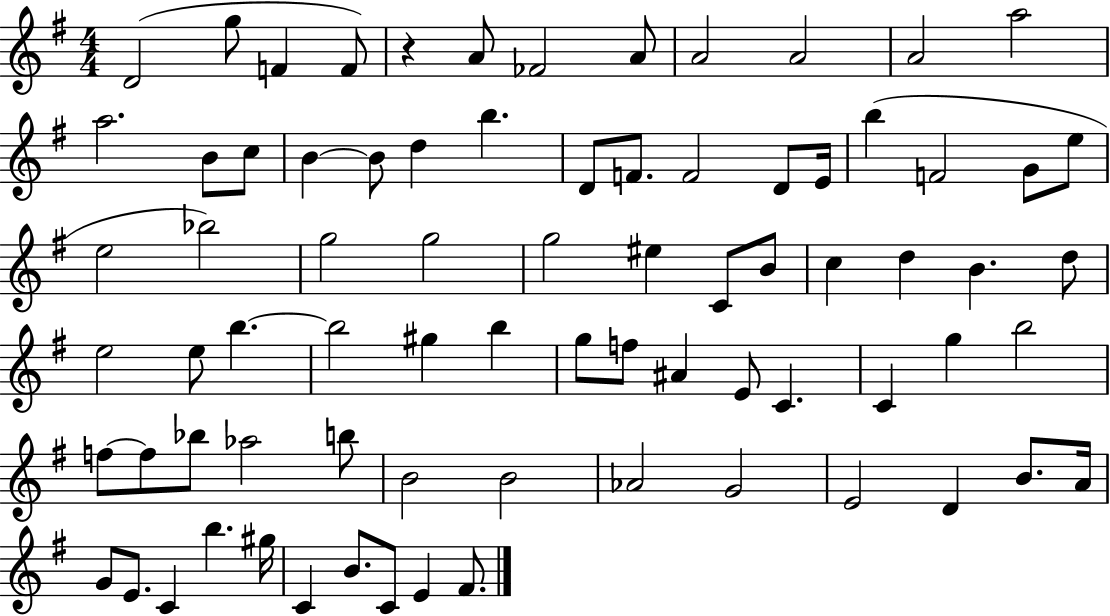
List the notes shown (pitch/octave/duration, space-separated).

D4/h G5/e F4/q F4/e R/q A4/e Fb4/h A4/e A4/h A4/h A4/h A5/h A5/h. B4/e C5/e B4/q B4/e D5/q B5/q. D4/e F4/e. F4/h D4/e E4/s B5/q F4/h G4/e E5/e E5/h Bb5/h G5/h G5/h G5/h E#5/q C4/e B4/e C5/q D5/q B4/q. D5/e E5/h E5/e B5/q. B5/h G#5/q B5/q G5/e F5/e A#4/q E4/e C4/q. C4/q G5/q B5/h F5/e F5/e Bb5/e Ab5/h B5/e B4/h B4/h Ab4/h G4/h E4/h D4/q B4/e. A4/s G4/e E4/e. C4/q B5/q. G#5/s C4/q B4/e. C4/e E4/q F#4/e.